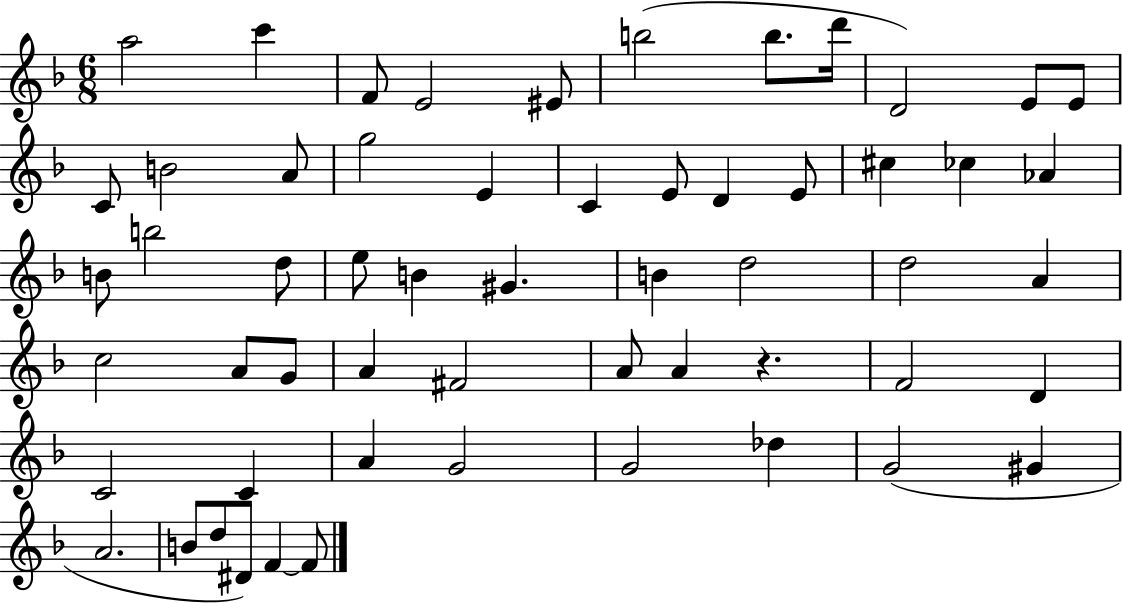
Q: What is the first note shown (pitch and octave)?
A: A5